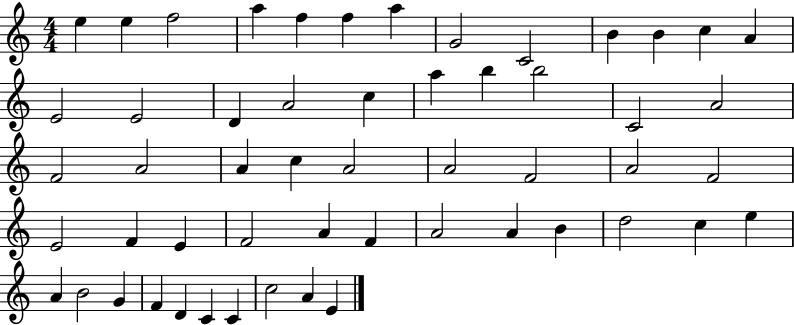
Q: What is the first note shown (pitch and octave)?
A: E5